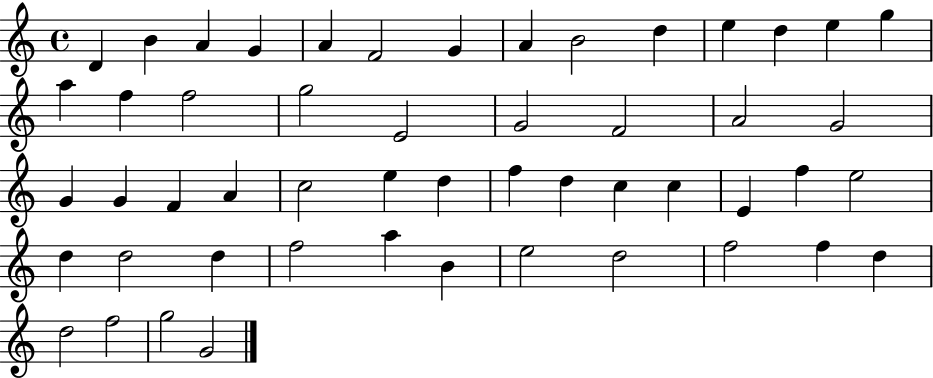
X:1
T:
M:C
L:1/8
K:C
D2 B2 A2 G2 | A2 F4 G2 | A2 B4 d2 | e2 d2 e2 g2 |
a2 f2 f4 | g4 E4 | G4 F4 | A4 G4 |
G2 G2 F2 A2 | c4 e2 d2 | f2 d2 c2 c2 | E2 f2 e4 |
d2 d4 d2 | f4 a2 B2 | e4 d4 | f4 f2 d2 |
d4 f4 | g4 G4 |]